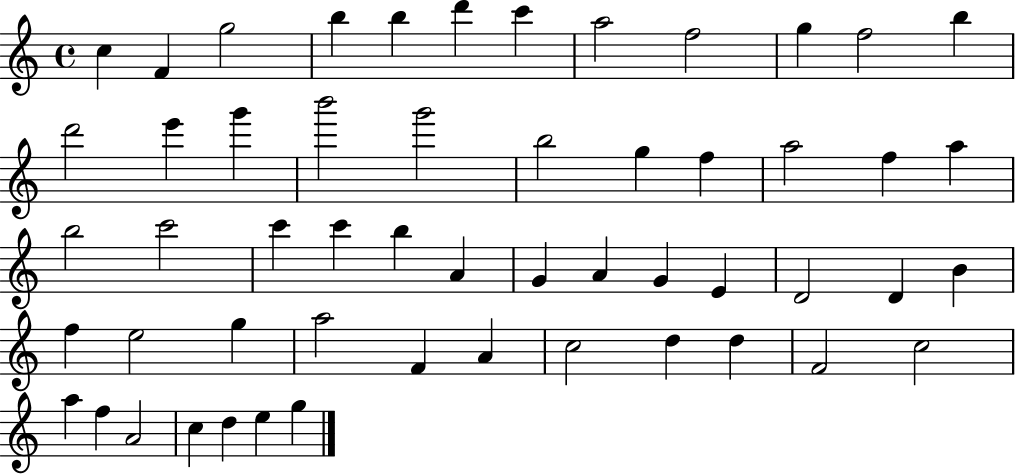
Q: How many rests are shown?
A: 0